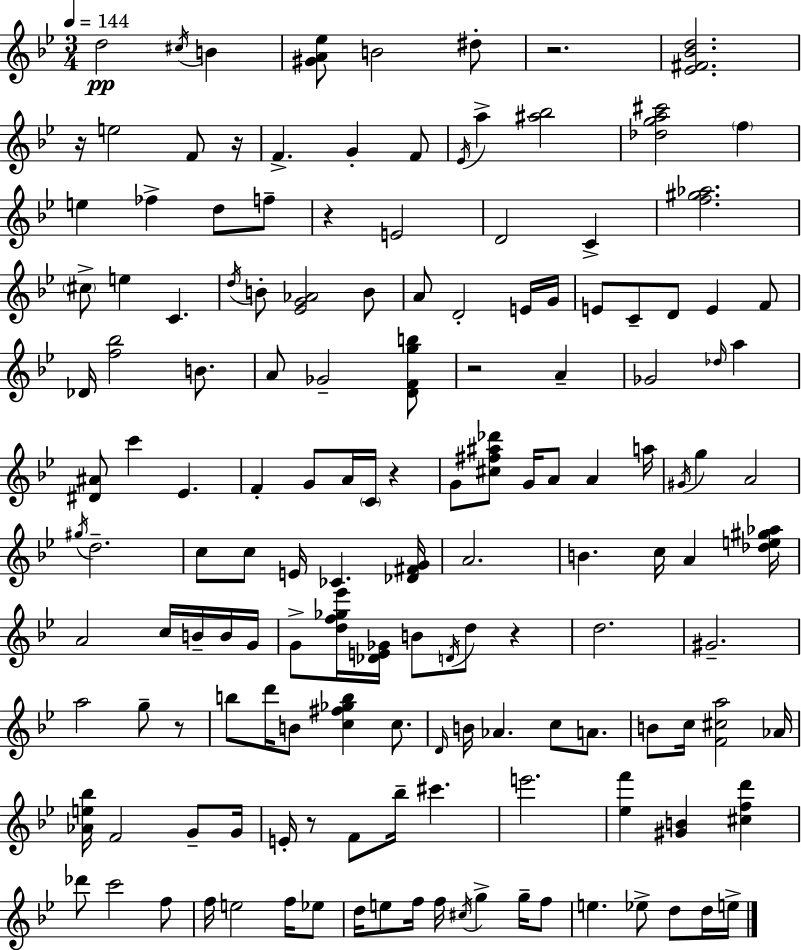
D5/h {C#5/s} B4/q [G#4,A4,Eb5]/e B4/h D#5/e R/h. [Eb4,F#4,Bb4,D5]/h. R/s E5/h F4/e R/s F4/q. G4/q F4/e {Eb4/s} A5/q [A#5,Bb5]/h [Db5,G5,A5,C#6]/h F5/q E5/q Fb5/q D5/e F5/e R/q E4/h D4/h C4/q [F5,G#5,Ab5]/h. C#5/e E5/q C4/q. {D5/s} B4/e [Eb4,G4,Ab4]/h B4/e A4/e D4/h E4/s G4/s E4/e C4/e D4/e E4/q F4/e Db4/s [F5,Bb5]/h B4/e. A4/e Gb4/h [D4,F4,G5,B5]/e R/h A4/q Gb4/h {Db5/s} A5/q [D#4,A#4]/e C6/q Eb4/q. F4/q G4/e A4/s C4/s R/q G4/e [C#5,F#5,A#5,Db6]/e G4/s A4/e A4/q A5/s {G#4/s} G5/q A4/h {G#5/s} D5/h. C5/e C5/e E4/s Cb4/q. [Db4,F#4,G4]/s A4/h. B4/q. C5/s A4/q [Db5,E5,G#5,Ab5]/s A4/h C5/s B4/s B4/s G4/s G4/e [D5,F5,Gb5,Eb6]/s [Db4,E4,Gb4]/s B4/e {D4/s} D5/e R/q D5/h. G#4/h. A5/h G5/e R/e B5/e D6/s B4/e [C5,F#5,Gb5,B5]/q C5/e. {D4/s} B4/s Ab4/q. C5/e A4/e. B4/e C5/s [F4,C#5,A5]/h Ab4/s [Ab4,E5,Bb5]/s F4/h G4/e G4/s E4/s R/e F4/e Bb5/s C#6/q. E6/h. [Eb5,F6]/q [G#4,B4]/q [C#5,F5,D6]/q Db6/e C6/h F5/e F5/s E5/h F5/s Eb5/e D5/s E5/e F5/s F5/s {C#5/s} G5/q G5/s F5/e E5/q. Eb5/e D5/e D5/s E5/s